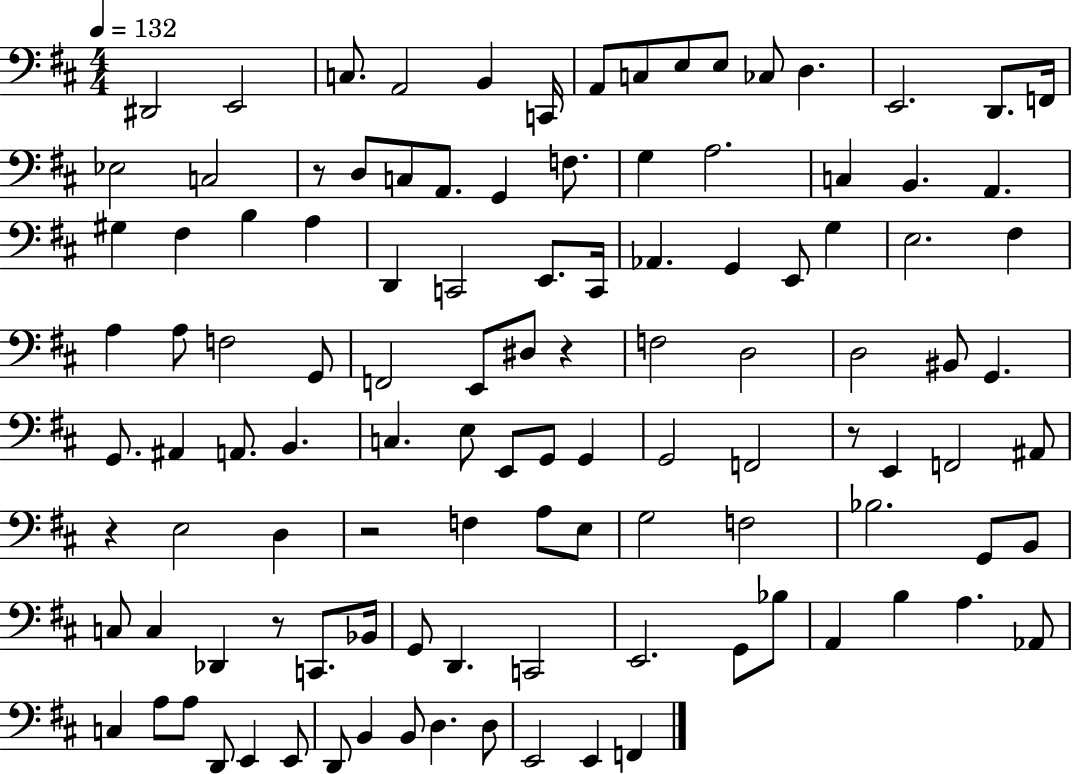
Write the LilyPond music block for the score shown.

{
  \clef bass
  \numericTimeSignature
  \time 4/4
  \key d \major
  \tempo 4 = 132
  dis,2 e,2 | c8. a,2 b,4 c,16 | a,8 c8 e8 e8 ces8 d4. | e,2. d,8. f,16 | \break ees2 c2 | r8 d8 c8 a,8. g,4 f8. | g4 a2. | c4 b,4. a,4. | \break gis4 fis4 b4 a4 | d,4 c,2 e,8. c,16 | aes,4. g,4 e,8 g4 | e2. fis4 | \break a4 a8 f2 g,8 | f,2 e,8 dis8 r4 | f2 d2 | d2 bis,8 g,4. | \break g,8. ais,4 a,8. b,4. | c4. e8 e,8 g,8 g,4 | g,2 f,2 | r8 e,4 f,2 ais,8 | \break r4 e2 d4 | r2 f4 a8 e8 | g2 f2 | bes2. g,8 b,8 | \break c8 c4 des,4 r8 c,8. bes,16 | g,8 d,4. c,2 | e,2. g,8 bes8 | a,4 b4 a4. aes,8 | \break c4 a8 a8 d,8 e,4 e,8 | d,8 b,4 b,8 d4. d8 | e,2 e,4 f,4 | \bar "|."
}